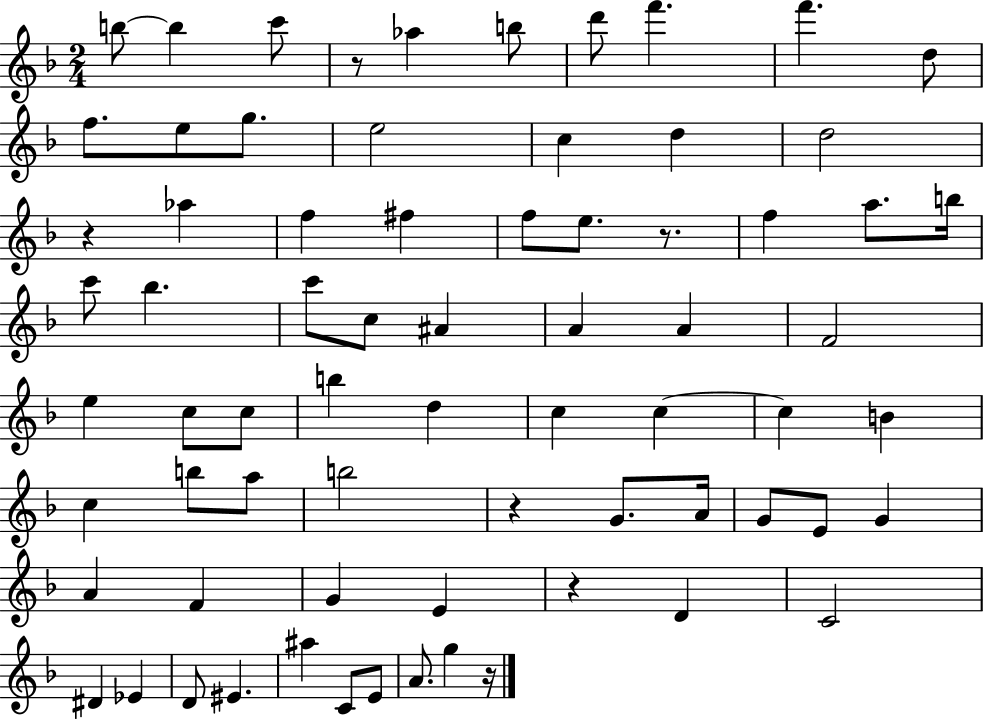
{
  \clef treble
  \numericTimeSignature
  \time 2/4
  \key f \major
  b''8~ b''4 c'''8 | r8 aes''4 b''8 | d'''8 f'''4. | f'''4. d''8 | \break f''8. e''8 g''8. | e''2 | c''4 d''4 | d''2 | \break r4 aes''4 | f''4 fis''4 | f''8 e''8. r8. | f''4 a''8. b''16 | \break c'''8 bes''4. | c'''8 c''8 ais'4 | a'4 a'4 | f'2 | \break e''4 c''8 c''8 | b''4 d''4 | c''4 c''4~ | c''4 b'4 | \break c''4 b''8 a''8 | b''2 | r4 g'8. a'16 | g'8 e'8 g'4 | \break a'4 f'4 | g'4 e'4 | r4 d'4 | c'2 | \break dis'4 ees'4 | d'8 eis'4. | ais''4 c'8 e'8 | a'8. g''4 r16 | \break \bar "|."
}